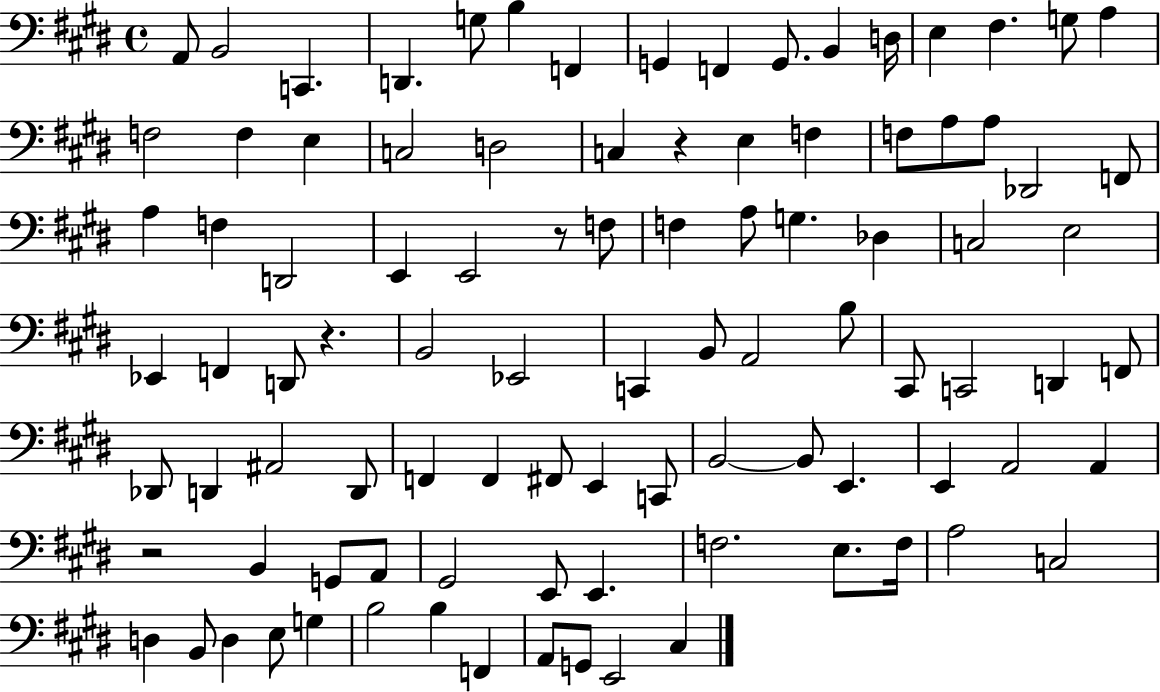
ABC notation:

X:1
T:
M:C
L:1/8
K:E clef=bass
A,, B,,4 =C,,3 | =D,,3 =G, B,2 =F,,2 | =G,,2 =F,,2 =G,,3/2 B,,2 =D,/2 | E,2 F,3 =G, A,2 |
=F,4 =F,2 E,2 | =C,4 =D,4 | =C,2 z2 E,2 =F,2 | =F, A, A, _D,,4 =F,, |
A,2 =F,2 =D,,4 | E,,2 E,,4 z =F, | =F,2 A, =G,3 _D,2 | =C,4 E,4 |
_E,,2 =F,,2 =D,, z3 | B,,4 _E,,4 | =C,,2 B,, A,,4 B, | C,, =C,,4 =D,,2 =F,, |
_D,, =D,,2 ^A,,4 =D,, | =F,,2 =F,,2 ^F,, E,,2 =C,, | B,,4- B,, E,,3 | E,,2 A,,4 A,,2 |
z4 B,,2 =G,, A,, | G,,4 E,, E,,3 | =F,6 E,3/2 =F,/2 | A,4 =C,4 |
=D,2 B,, =D,2 E, =G,2 | B,4 B,2 =F,,2 | A,, =G,, E,,4 C,2 |]